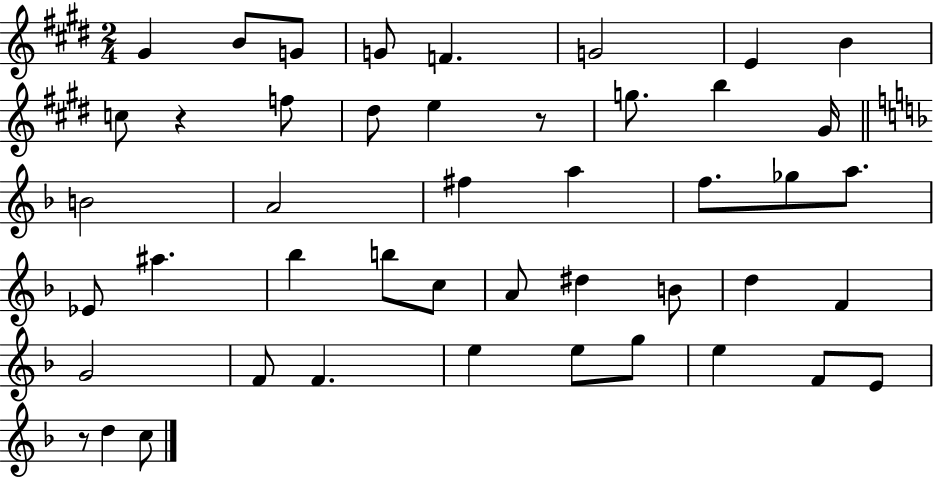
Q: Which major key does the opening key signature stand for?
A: E major